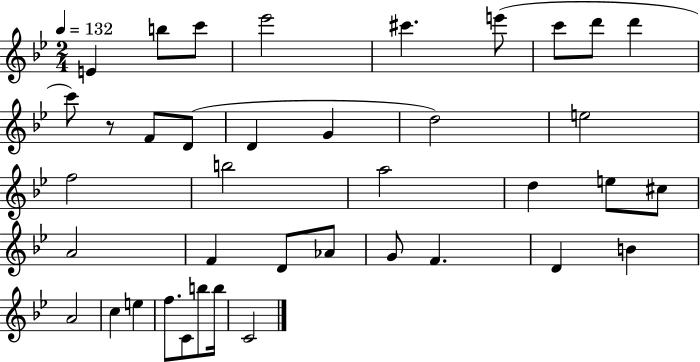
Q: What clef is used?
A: treble